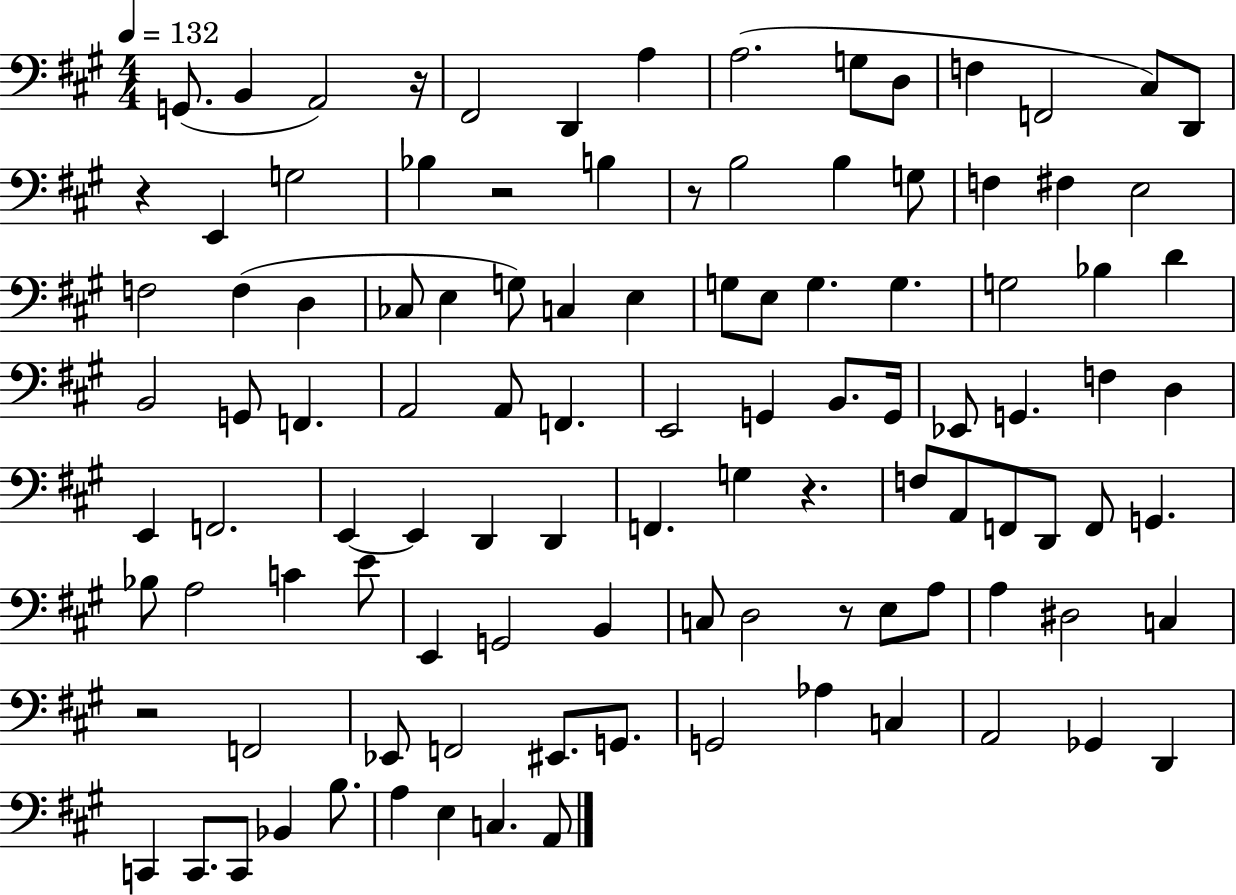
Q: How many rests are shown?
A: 7